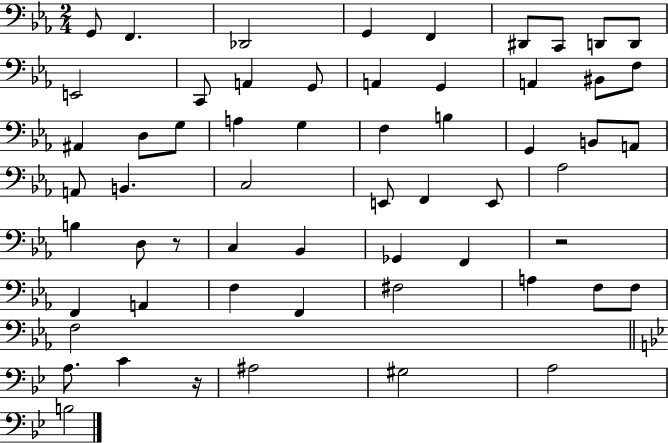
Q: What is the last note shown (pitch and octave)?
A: B3